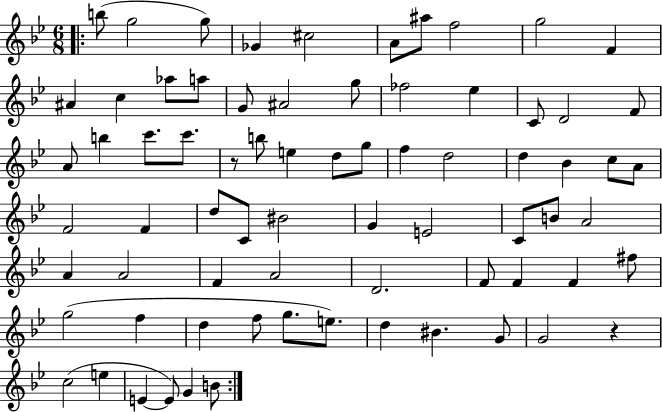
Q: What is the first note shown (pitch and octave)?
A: B5